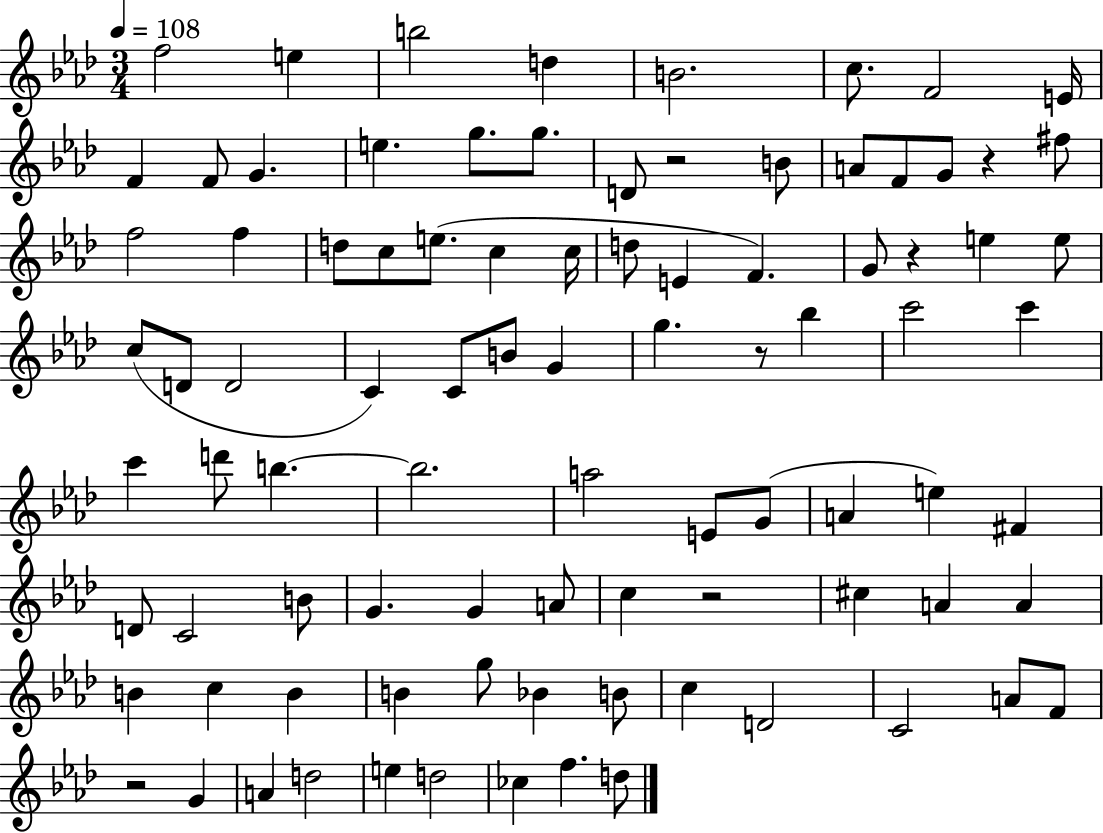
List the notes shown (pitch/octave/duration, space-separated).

F5/h E5/q B5/h D5/q B4/h. C5/e. F4/h E4/s F4/q F4/e G4/q. E5/q. G5/e. G5/e. D4/e R/h B4/e A4/e F4/e G4/e R/q F#5/e F5/h F5/q D5/e C5/e E5/e. C5/q C5/s D5/e E4/q F4/q. G4/e R/q E5/q E5/e C5/e D4/e D4/h C4/q C4/e B4/e G4/q G5/q. R/e Bb5/q C6/h C6/q C6/q D6/e B5/q. B5/h. A5/h E4/e G4/e A4/q E5/q F#4/q D4/e C4/h B4/e G4/q. G4/q A4/e C5/q R/h C#5/q A4/q A4/q B4/q C5/q B4/q B4/q G5/e Bb4/q B4/e C5/q D4/h C4/h A4/e F4/e R/h G4/q A4/q D5/h E5/q D5/h Cb5/q F5/q. D5/e